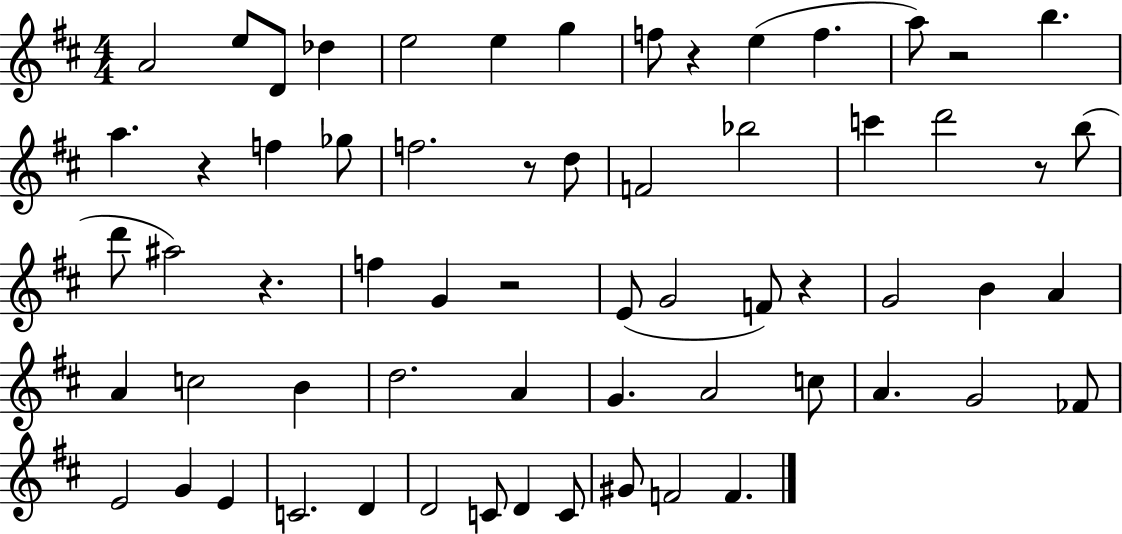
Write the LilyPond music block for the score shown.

{
  \clef treble
  \numericTimeSignature
  \time 4/4
  \key d \major
  a'2 e''8 d'8 des''4 | e''2 e''4 g''4 | f''8 r4 e''4( f''4. | a''8) r2 b''4. | \break a''4. r4 f''4 ges''8 | f''2. r8 d''8 | f'2 bes''2 | c'''4 d'''2 r8 b''8( | \break d'''8 ais''2) r4. | f''4 g'4 r2 | e'8( g'2 f'8) r4 | g'2 b'4 a'4 | \break a'4 c''2 b'4 | d''2. a'4 | g'4. a'2 c''8 | a'4. g'2 fes'8 | \break e'2 g'4 e'4 | c'2. d'4 | d'2 c'8 d'4 c'8 | gis'8 f'2 f'4. | \break \bar "|."
}